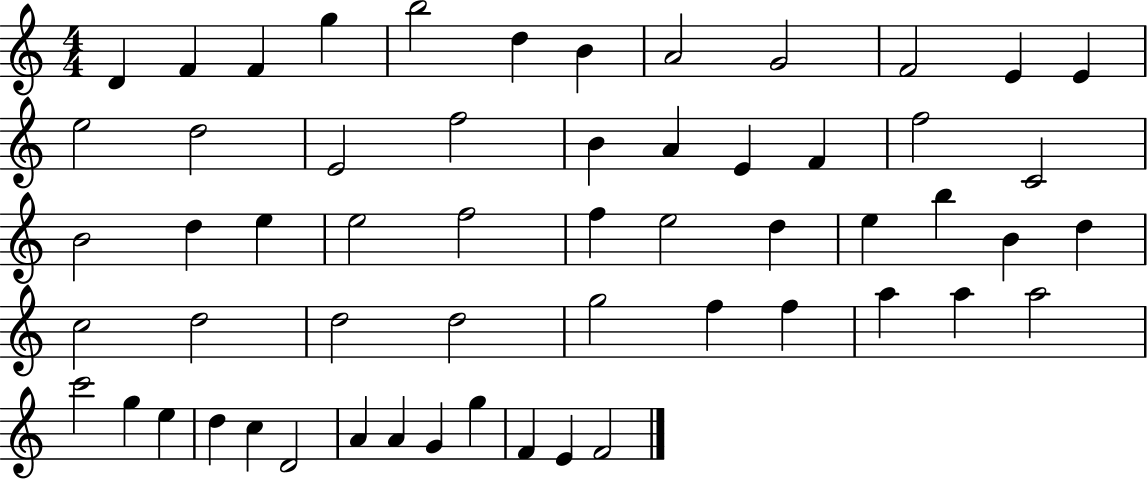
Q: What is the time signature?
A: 4/4